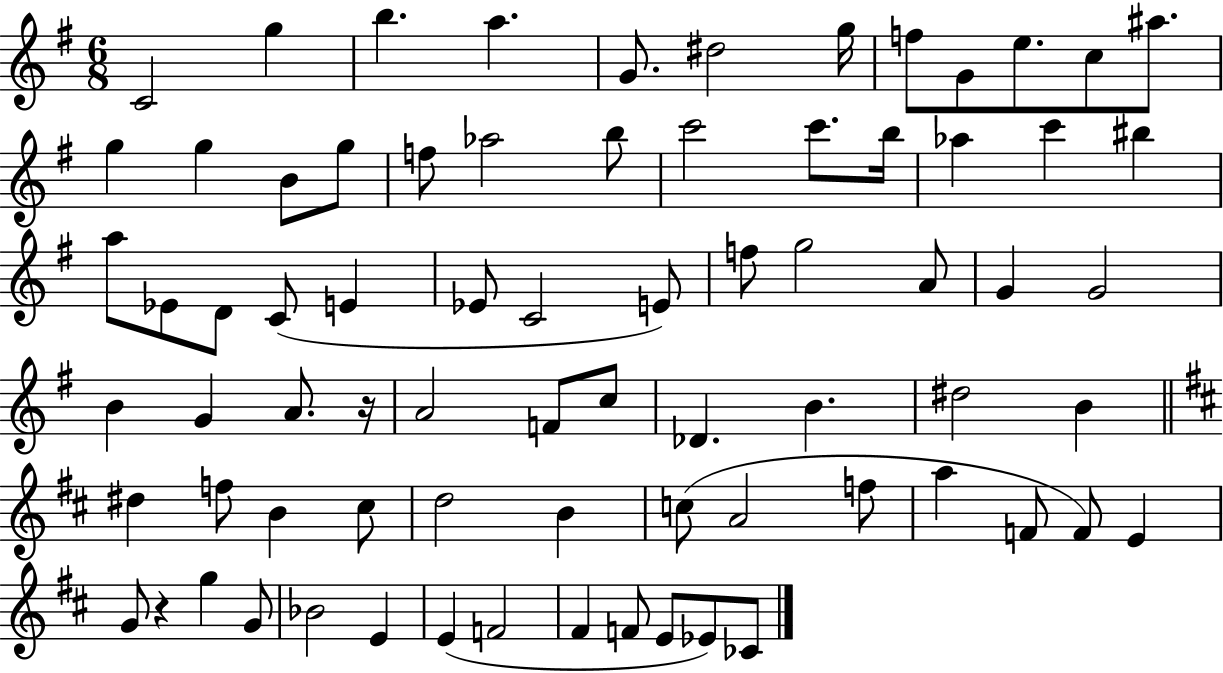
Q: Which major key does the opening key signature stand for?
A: G major